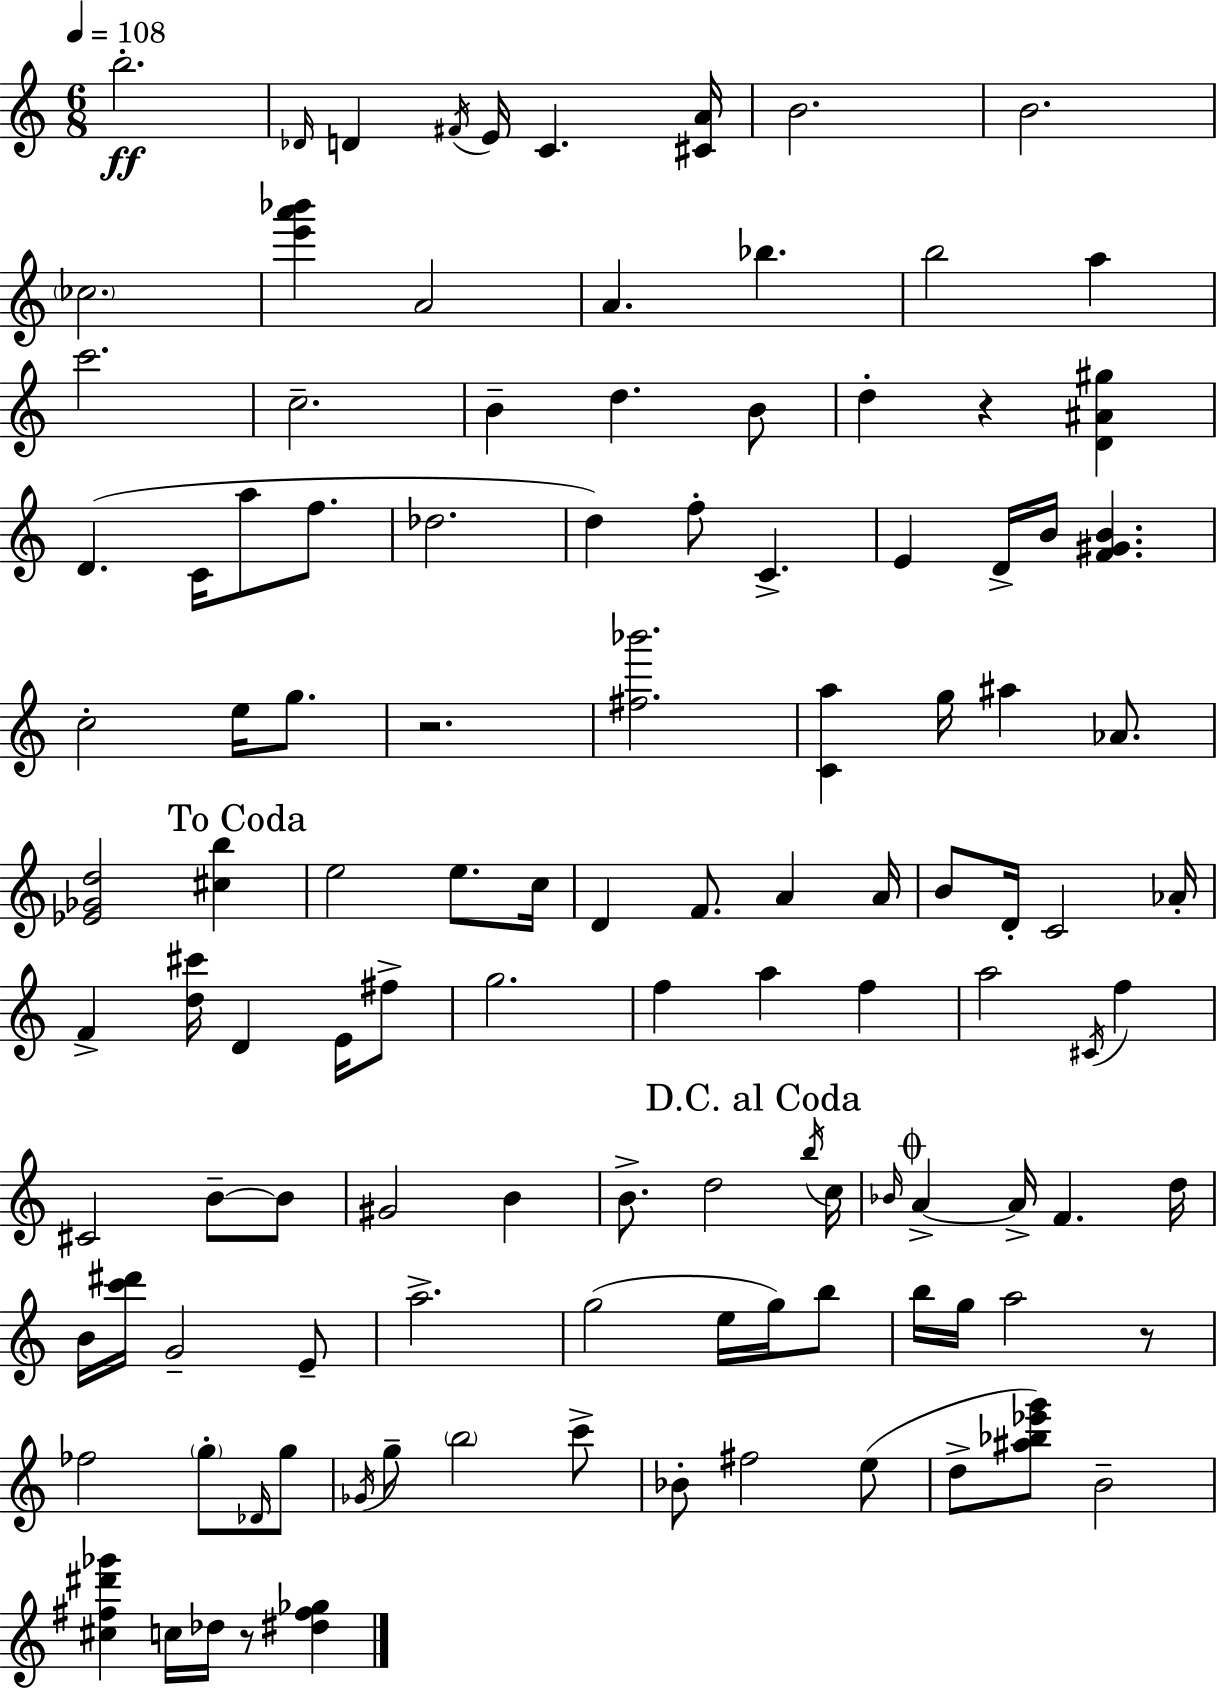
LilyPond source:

{
  \clef treble
  \numericTimeSignature
  \time 6/8
  \key c \major
  \tempo 4 = 108
  b''2.-.\ff | \grace { des'16 } d'4 \acciaccatura { fis'16 } e'16 c'4. <cis' a'>16 | b'2. | b'2. | \break \parenthesize ces''2. | <e''' a''' bes'''>4 a'2 | a'4. bes''4. | b''2 a''4 | \break c'''2. | c''2.-- | b'4-- d''4. b'8 | d''4-. r4 <d' ais' gis''>4 | \break d'4.( c'16 a''8 f''8. | des''2. | d''4) f''8-. c'4.-> | e'4 d'16-> b'16 <f' gis' b'>4. | \break c''2-. e''16 g''8. | r2. | <fis'' bes'''>2. | <c' a''>4 g''16 ais''4 aes'8. | \break <ees' ges' d''>2 <cis'' b''>4 | \once \override Score.RehearsalMark.break-visibility = #begin-of-line-invisible \once \override Score.RehearsalMark.self-alignment-X = #RIGHT \mark "To Coda" e''2 e''8. c''16 | d'4 f'8. a'4 a'16 | b'8 d'16-. c'2 aes'16-. | \break f'4-> <d'' cis'''>16 d'4 e'16 fis''8-> | g''2. | f''4 a''4 f''4 | a''2 \acciaccatura { cis'16 } f''4 | \break cis'2 b'8--~ b'8 | gis'2 b'4 | b'8.-> d''2 \acciaccatura { b''16 } c''16 | \once \override Score.RehearsalMark.break-visibility = #begin-of-line-invisible \once \override Score.RehearsalMark.self-alignment-X = #RIGHT \mark "D.C. al Coda" \grace { bes'16 } <>^\markup { \musicglyph "scripts.coda" } a'4->~ a'16-> f'4. d''16 | \break b'16 <c''' dis'''>16 g'2-- e'8-- | a''2.-> | g''2( e''16 g''16) b''8 | b''16 g''16 a''2 r8 | \break fes''2 \parenthesize g''8-. \grace { des'16 } g''8 | \acciaccatura { ges'16 } g''8-- \parenthesize b''2 c'''8-> | bes'8-. fis''2 e''8( | d''8-> <ais'' bes'' ees''' g'''>8) b'2-- | \break <cis'' fis'' dis''' ges'''>4 c''16 des''16 r8 <dis'' fis'' ges''>4 | \bar "|."
}